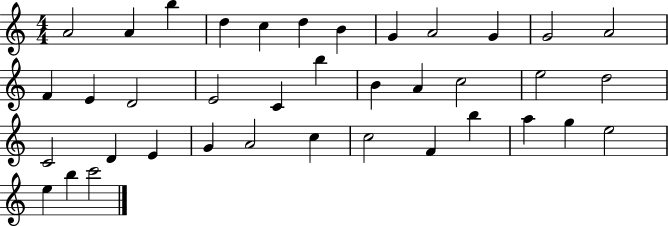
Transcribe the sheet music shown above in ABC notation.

X:1
T:
M:4/4
L:1/8
K:C
A4 A2 b2 | d2 c2 d2 B2 | G2 A4 G2 | G4 A4 |
F2 E2 D4 | E4 C2 b2 | B2 A2 c4 | e4 d4 |
C4 D2 E2 | G2 A4 c2 | c4 F2 b2 | a2 g2 e4 |
e2 b2 c'4 |]